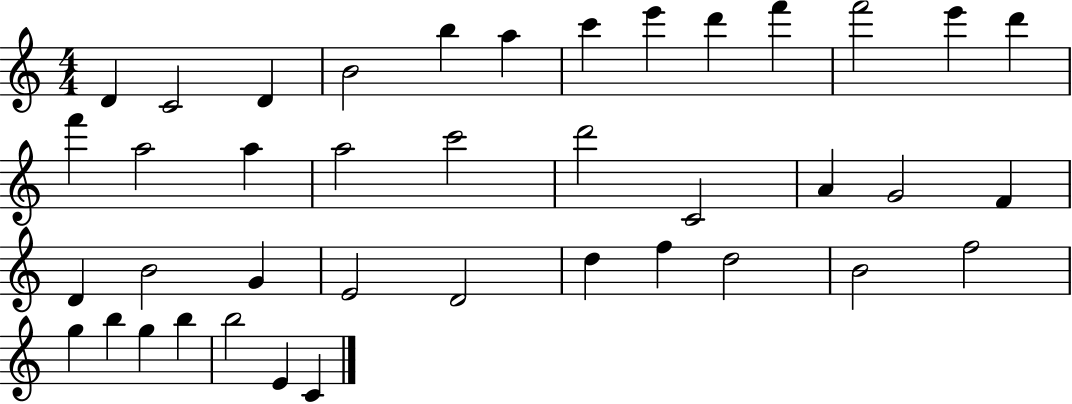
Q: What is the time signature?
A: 4/4